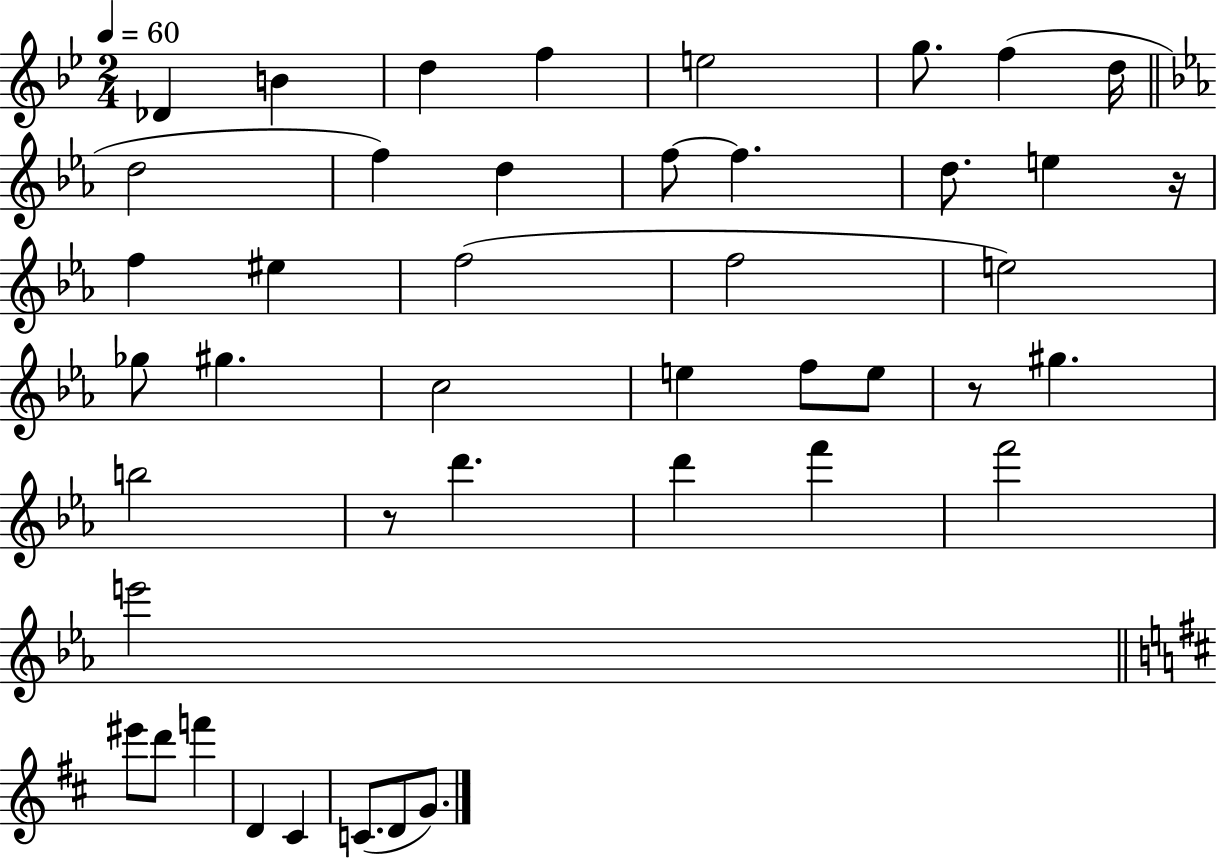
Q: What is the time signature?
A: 2/4